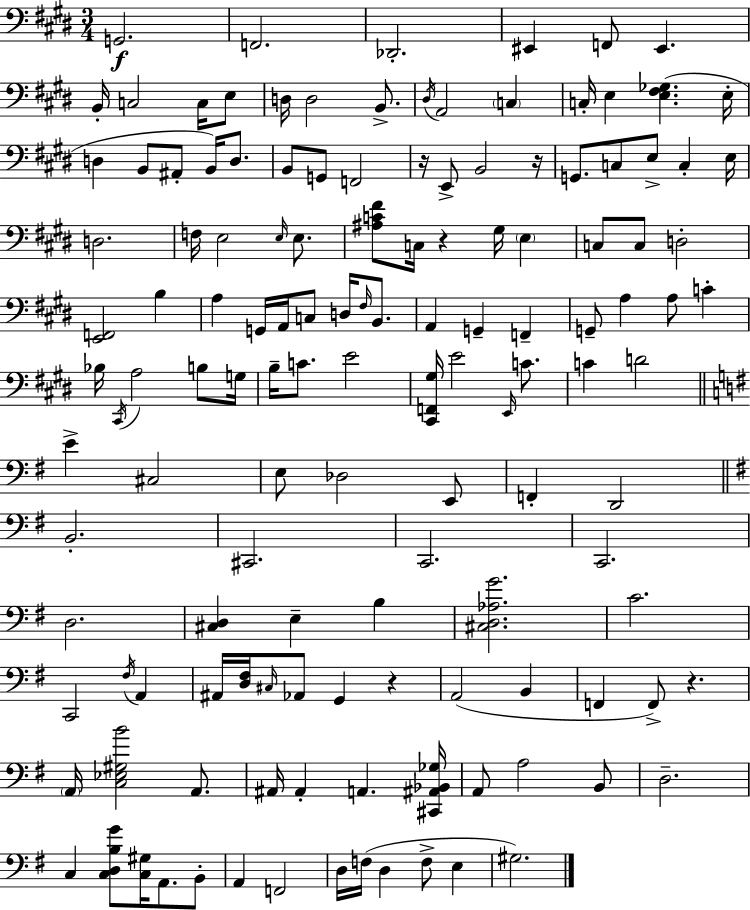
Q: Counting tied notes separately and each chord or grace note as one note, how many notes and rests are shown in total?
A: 135